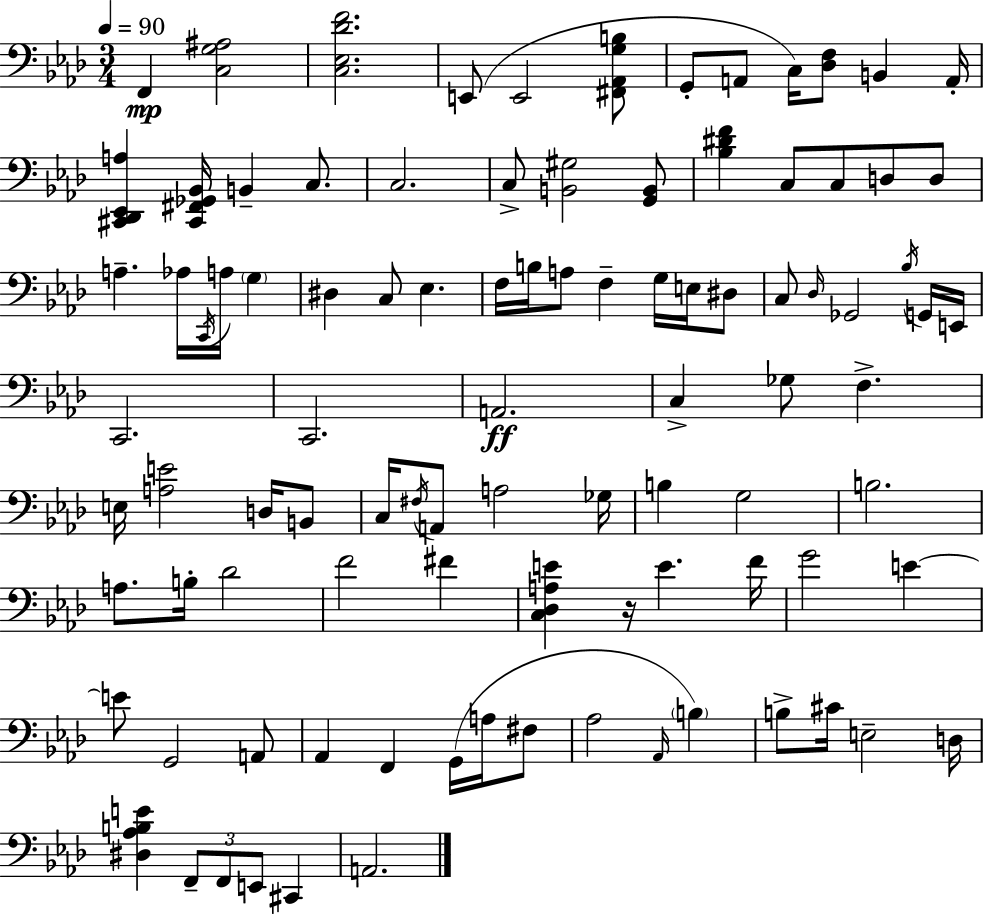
X:1
T:
M:3/4
L:1/8
Q:1/4=90
K:Ab clef=bass
!mp!F,,2 [C,G,^A,]4 | [C,E,DF]6 | (=E,, =E,,4 [^F,,A,,G,=B,] | .G,, =A,, C,/2) [D,F,] =B,,2 .=A,,/2 |
[^C,,D,,E,,=A,]2 [^C,,^F,,_G,,B,,]/2 !tenuto!=B,,2 =C,3/2 | C,6 | !accent!C, [=B,,^G,]4 [=G,,=B,,] | [B,^DF]2 C, C, =D, =D, |
!tenuto!=A,3 _A,/2 {/C,,/2} =A,/2 G,2 | ^D,2 C, E,3 | F,/2 =B,/2 =A, !tenuto!F,2 G,/2 =E,/2 ^D, | C, {D,/2} _G,,4 {/B,/2} =G,,/2 =E,,/2 |
C,,6 | C,,6 | !ff!=A,,6 | !accent!C,2 _G, !accent!F,3 |
=E,/2 [=A,=E]4 =D,/2 =B,, | C,/2 {/^F,/2} =A,, =A,4 _G,/2 | =B,2 G,4 | =B,6 |
=A,3/2 .=B,/2 D4 | F4 ^F2 | [C,D,=A,=E]2 z/2 =E3 F/2 | G4 =E2- |
=E G,,4 =A,, | A,,2 F,,2 (G,,/2 =A,/2 ^F, | A,4 {A,,/2} =B,2) | !accent!=B, ^C/2 !tenuto!=E,4 =D,/2 |
[^D,A,=B,=E]2 (3!tenuto!F,, F,, =E,, ^C,,2 | =A,,6 |]